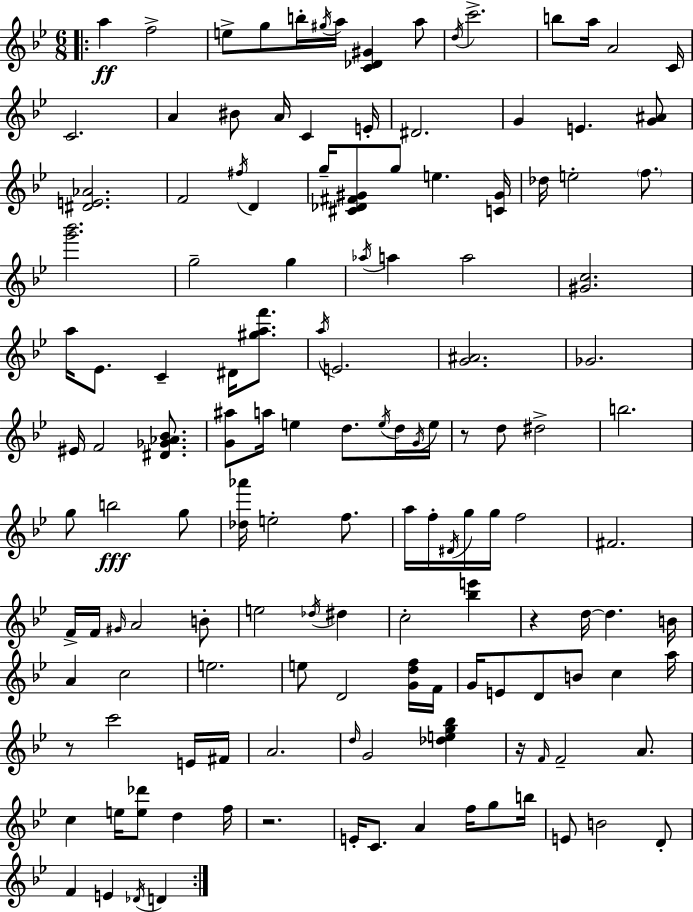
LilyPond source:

{
  \clef treble
  \numericTimeSignature
  \time 6/8
  \key g \minor
  \repeat volta 2 { \bar ".|:" a''4\ff f''2-> | e''8-> g''8 b''16-. \acciaccatura { gis''16 } a''16 <c' des' gis'>4 a''8 | \acciaccatura { d''16 } c'''2.-> | b''8 a''16 a'2 c'16 | \break c'2. | a'4 bis'8 a'16 c'4 e'16-. | dis'2. | g'4 e'4. <g' ais'>8 | \break <dis' e' aes'>2. | f'2 \acciaccatura { fis''16 } d'4 | g''16-- <cis' des' fis' gis'>8 g''8 e''4. <c' gis'>16 | des''16 e''2-. \parenthesize f''8. | \break <g''' bes'''>2. | g''2-- g''4 | \acciaccatura { aes''16 } a''4 a''2 | <gis' c''>2. | \break a''16 ees'8. c'4-- dis'16 <gis'' a'' f'''>8. | \acciaccatura { a''16 } e'2. | <g' ais'>2. | ges'2. | \break eis'16 f'2 <dis' ges' aes' bes'>8. | <g' ais''>8 a''16 e''4 d''8. \acciaccatura { e''16 } d''16 \acciaccatura { g'16 } e''16 | r8 d''8 dis''2-> | b''2. | \break g''8 b''2\fff g''8 | <des'' aes'''>16 e''2-. f''8. | a''16 f''16-. \acciaccatura { dis'16 } g''16 g''16 f''2 | fis'2. | \break f'16-> f'16 \grace { gis'16 } a'2 b'8-. | e''2 \acciaccatura { des''16 } dis''4 | c''2-. <bes'' e'''>4 | r4 d''16~ d''4. b'16 | \break a'4 c''2 | e''2. | e''8 d'2 <g' d'' f''>16 f'16 | g'16 e'8 d'8 b'8 c''4 a''16 | \break r8 c'''2 e'16 fis'16 | a'2. | \grace { d''16 } g'2 <des'' e'' g'' bes''>4 | r16 \grace { f'16 } f'2-- a'8. | \break c''4 e''16 <e'' des'''>8 d''4 f''16 | r2. | e'16-. c'8. a'4 f''16 g''8 b''16 | e'8 b'2 d'8-. | \break f'4 e'4 \acciaccatura { des'16 } d'4 | }
}